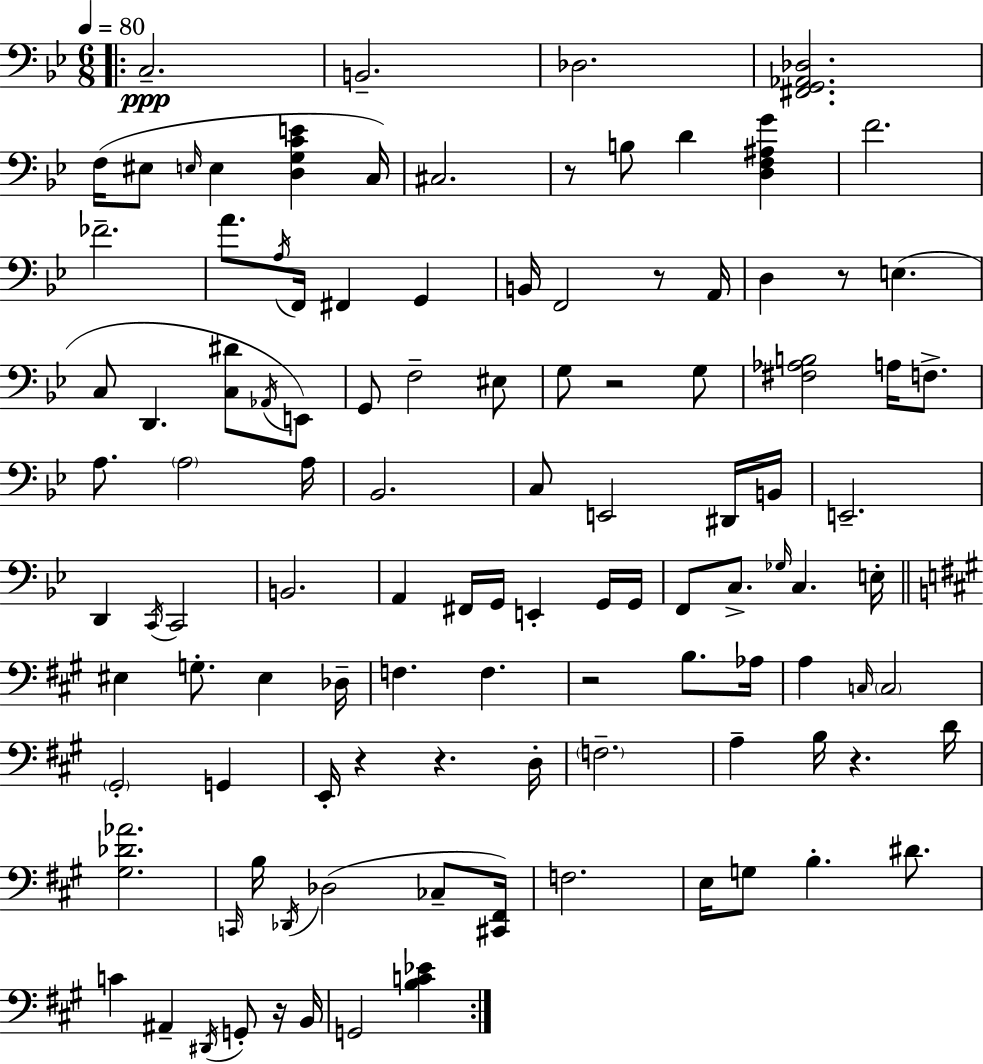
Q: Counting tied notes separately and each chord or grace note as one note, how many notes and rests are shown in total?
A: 110